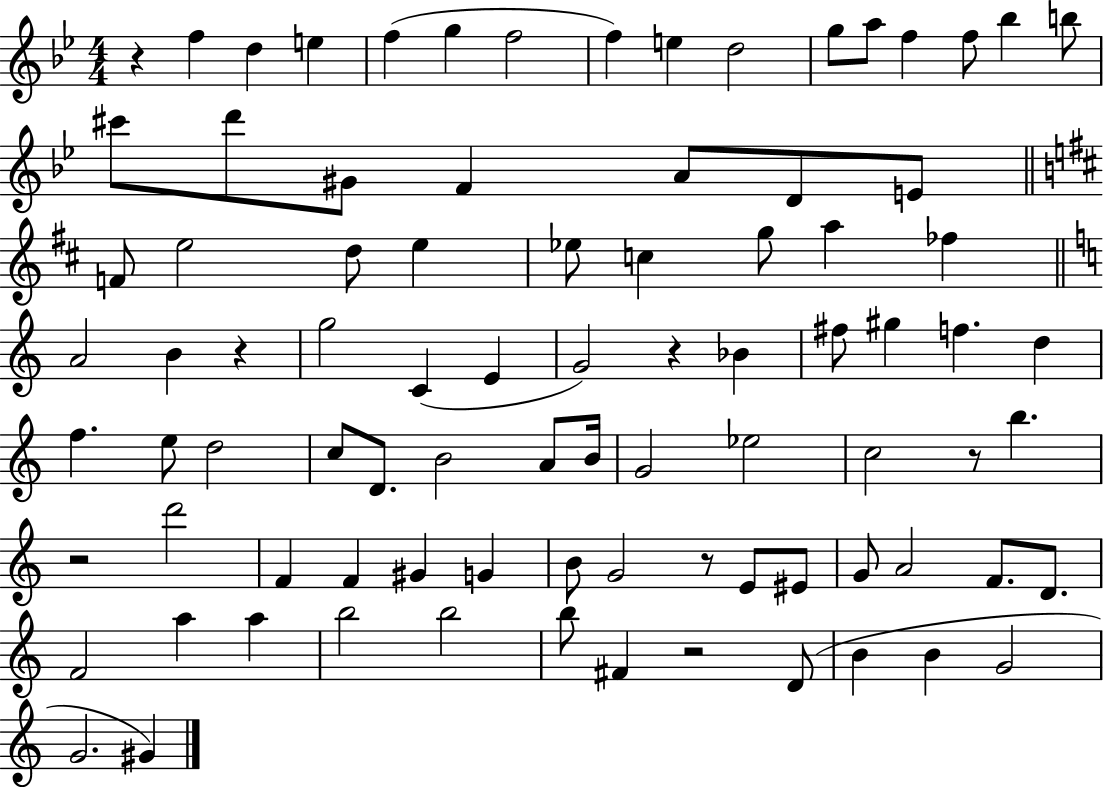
R/q F5/q D5/q E5/q F5/q G5/q F5/h F5/q E5/q D5/h G5/e A5/e F5/q F5/e Bb5/q B5/e C#6/e D6/e G#4/e F4/q A4/e D4/e E4/e F4/e E5/h D5/e E5/q Eb5/e C5/q G5/e A5/q Fb5/q A4/h B4/q R/q G5/h C4/q E4/q G4/h R/q Bb4/q F#5/e G#5/q F5/q. D5/q F5/q. E5/e D5/h C5/e D4/e. B4/h A4/e B4/s G4/h Eb5/h C5/h R/e B5/q. R/h D6/h F4/q F4/q G#4/q G4/q B4/e G4/h R/e E4/e E#4/e G4/e A4/h F4/e. D4/e. F4/h A5/q A5/q B5/h B5/h B5/e F#4/q R/h D4/e B4/q B4/q G4/h G4/h. G#4/q